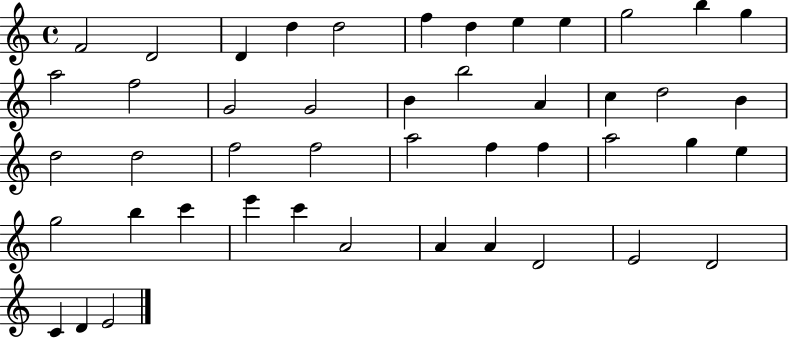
F4/h D4/h D4/q D5/q D5/h F5/q D5/q E5/q E5/q G5/h B5/q G5/q A5/h F5/h G4/h G4/h B4/q B5/h A4/q C5/q D5/h B4/q D5/h D5/h F5/h F5/h A5/h F5/q F5/q A5/h G5/q E5/q G5/h B5/q C6/q E6/q C6/q A4/h A4/q A4/q D4/h E4/h D4/h C4/q D4/q E4/h